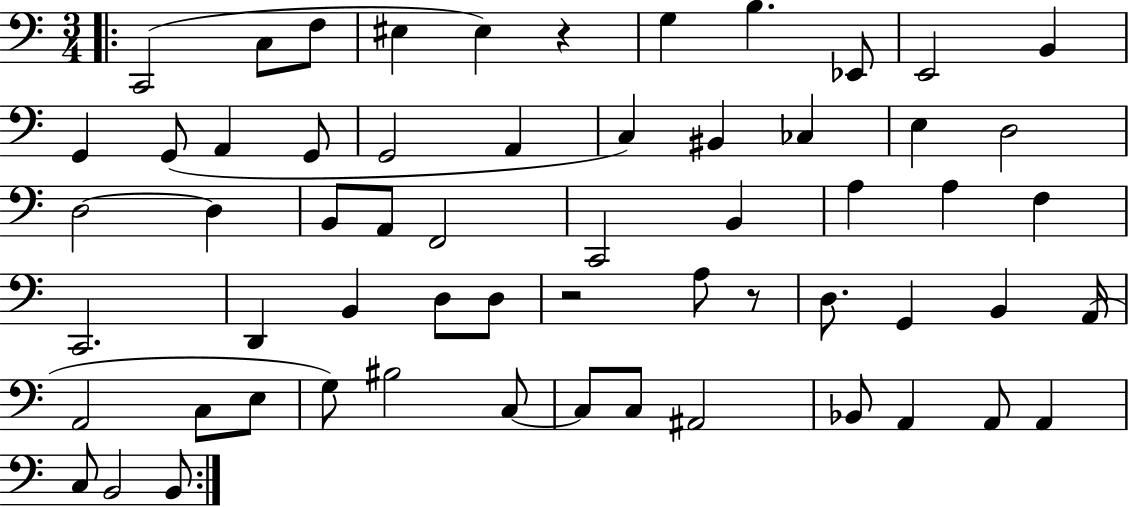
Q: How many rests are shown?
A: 3